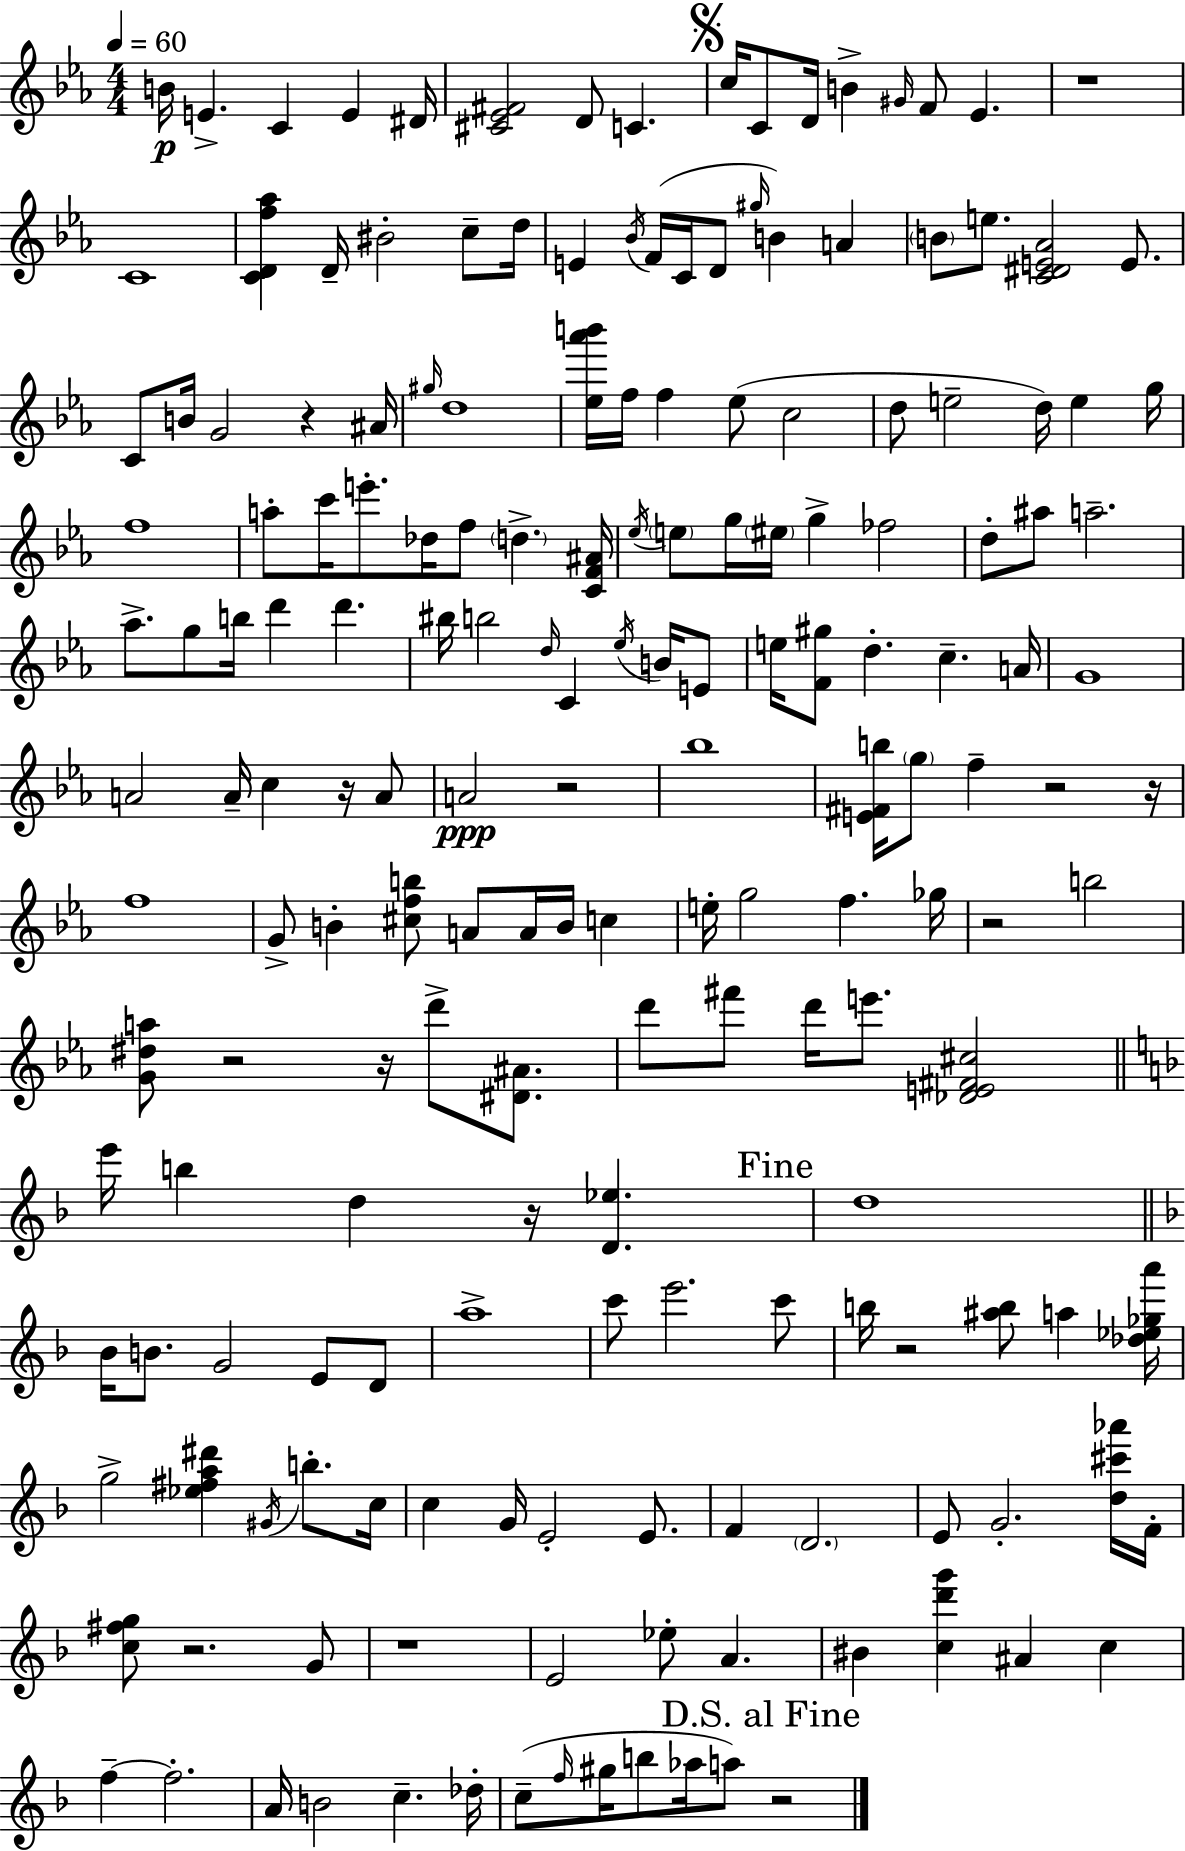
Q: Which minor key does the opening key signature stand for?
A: C minor